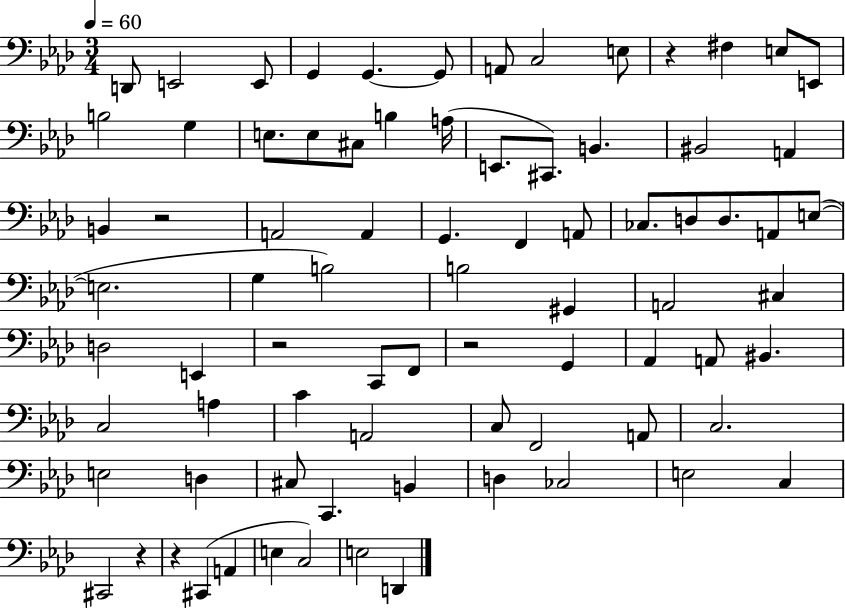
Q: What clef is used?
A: bass